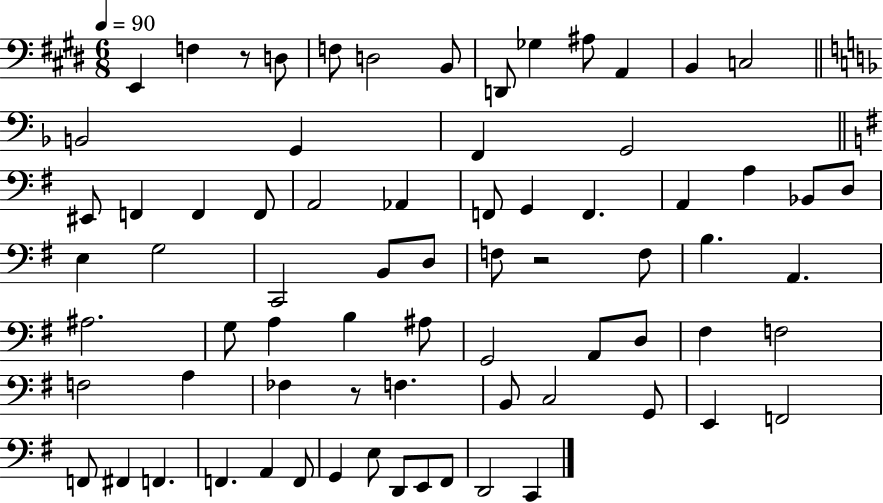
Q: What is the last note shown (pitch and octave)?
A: C2